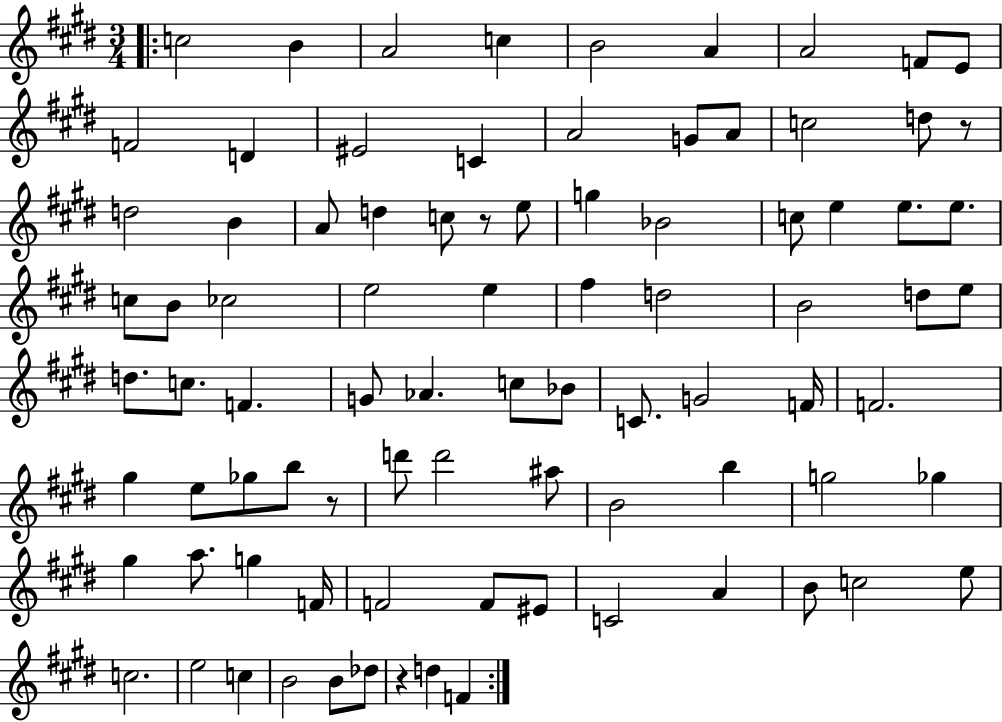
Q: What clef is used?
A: treble